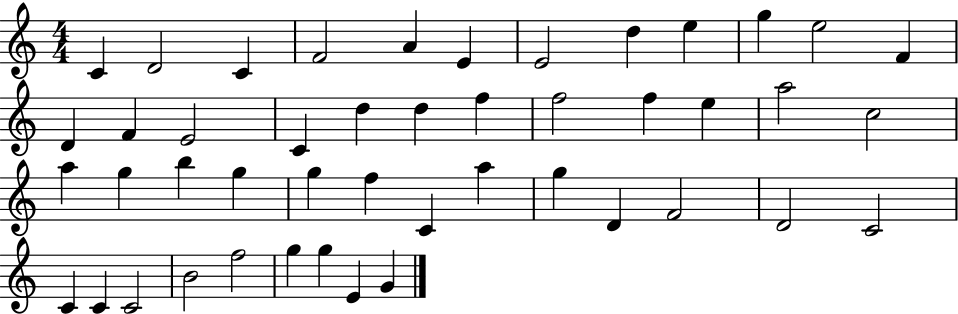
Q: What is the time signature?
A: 4/4